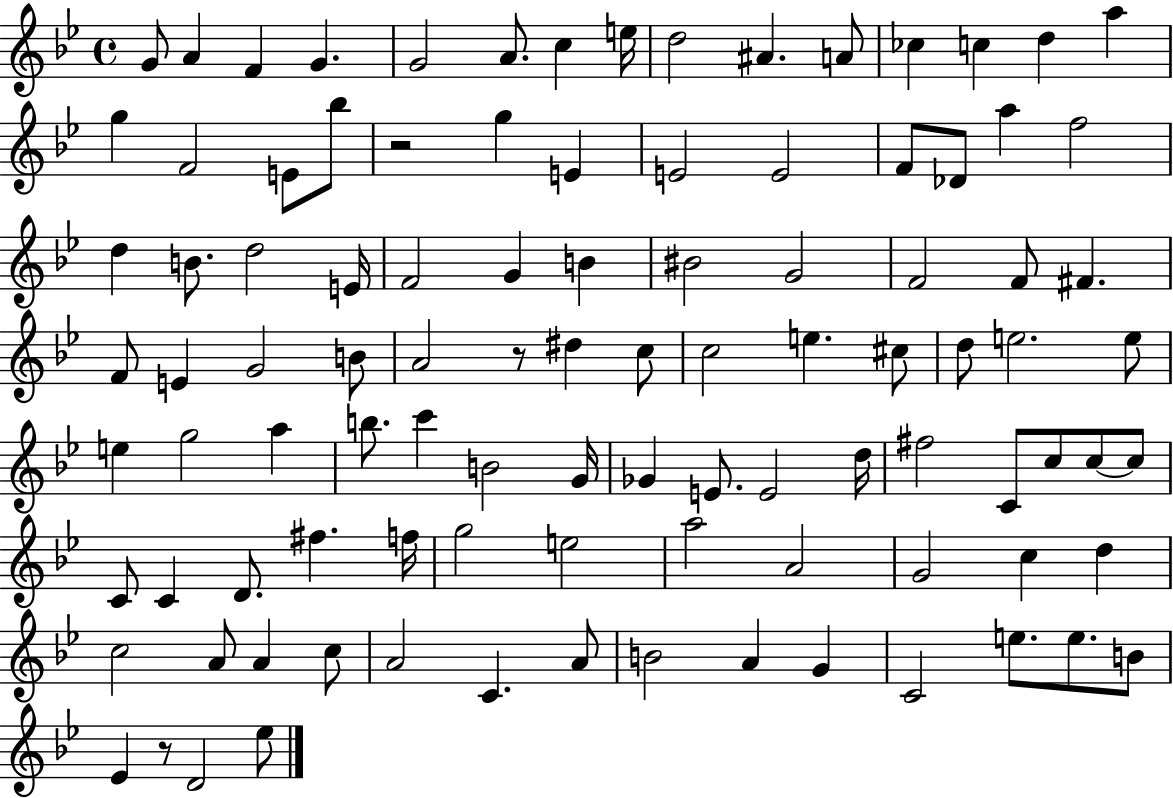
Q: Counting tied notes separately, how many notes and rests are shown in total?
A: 100